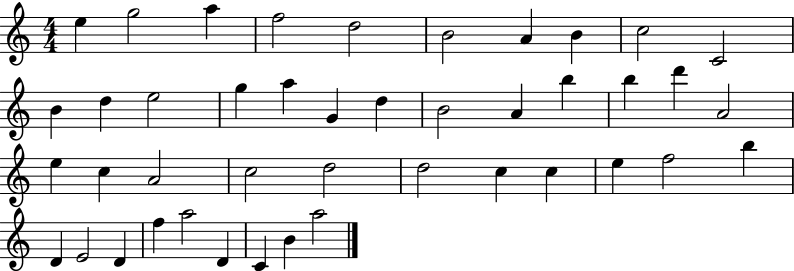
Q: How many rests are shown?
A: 0